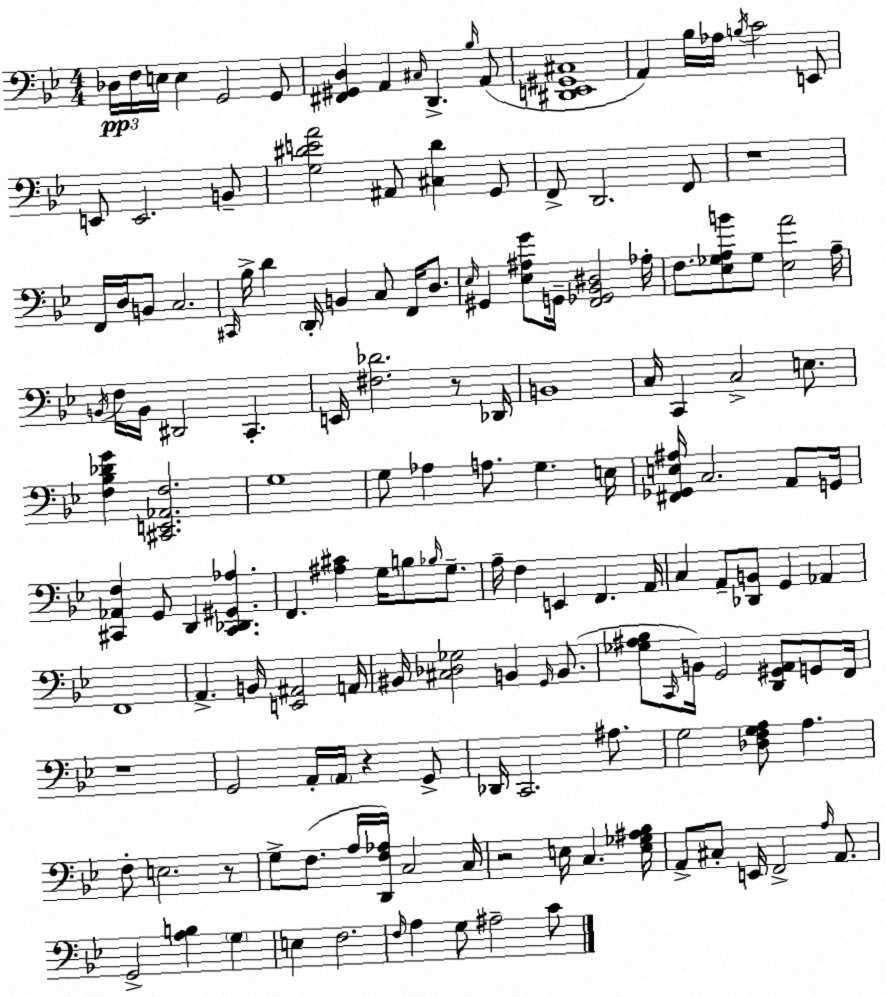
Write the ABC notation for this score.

X:1
T:
M:4/4
L:1/8
K:Bb clef=bass
(3!pp!_D,/2 F,/2 =E,/2 =E,2 G,,4 G,, | [^F,,^G,,D,]2 A,,2 {^C,/2} !accent!D,,3 {B,/2} (A,, | [^D,,=E,,^G,,^C,]8 | A,,2) B,/2 _A,/2 {/=B,/2} C4 =E,, |
=E,, =E,,6 !tenuto!=B,, | [G,^D=EA]4 ^A,, [^C,^D]2 G,, | !accent!F,, D,,6 F,, | z8 |
F,,/2 D,/2 =B,, C,6 | {^C,,/2} !accent!B,/2 D2 .D,,/2 =B,,2 =C, F,,/2 D,3/2 | {E,/2} ^G,,2 [E,^A,=G] !tenuto!=G,,/2 [F,,_G,,B,,^D,]4 ._A,/2 | F,3/2 [E,_G,A,=B] _G, [E,A]4 !tenuto!A,/2 |
{/=B,,/2} F,/2 =B,,/2 ^D,,4 .C,,3 | =E,,/2 [^F,_D]6 z _D,,/2 | =B,,8 | C,/2 C,,2 !accent!C,4 =E,3/2 |
[F,B,_DG]2 [^C,,=E,,_A,,F,]6 | G,8 | G, _A,2 =A,3/2 G,3 =E,/2 | [^F,,_G,,=E,^A,]/2 C,6 =A,, =G,,/2 |
[^C,,_A,,F,]2 G,, D,,2 [^C,,_D,,^G,,_A,]3 | F,,3 [^A,^C]2 G,/2 =B, {_B,/2} !tenuto!G,3/2 | !tenuto!A,/2 F,2 =E,,2 F,,3 A,,/2 | C,2 !tenuto!A,, [_D,,=B,,] G,,2 _A,,2 |
F,,8 | !accent!A,,3 =B,,/2 [=E,,^A,,]4 =A,,/2 | ^B,,/2 [^C,_D,_G,]4 =B,,2 {=G,,/2} (=B,,3/2 | [_G,^A,B,] {C,,/2} =B,,/2) =G,,4 [D,,^G,,=A,,] =G,, F,,/2 |
z8 | G,,4 .A,,/2 A,,/2 z2 !accent!G,, | _D,,/2 C,,6 ^A,3/2 | G,4 [_D,F,G,A,] A,3 |
.F, =E,6 z | !accent!G, (F,3/2 A,/2 [D,,F,_A,]/2) C,4 C,/2 | z4 =E,/2 C,3 [=E,_G,^A,B,]/2 | !accent!A,, .^C, =E,,/2 !accent!F,,4 {A,/2} A,,3/2 |
!accent!G,,4 [A,=B,]2 G,2 | =E,2 F,6 | {F,/2} A,2 G, !tenuto!^A,4 C |]